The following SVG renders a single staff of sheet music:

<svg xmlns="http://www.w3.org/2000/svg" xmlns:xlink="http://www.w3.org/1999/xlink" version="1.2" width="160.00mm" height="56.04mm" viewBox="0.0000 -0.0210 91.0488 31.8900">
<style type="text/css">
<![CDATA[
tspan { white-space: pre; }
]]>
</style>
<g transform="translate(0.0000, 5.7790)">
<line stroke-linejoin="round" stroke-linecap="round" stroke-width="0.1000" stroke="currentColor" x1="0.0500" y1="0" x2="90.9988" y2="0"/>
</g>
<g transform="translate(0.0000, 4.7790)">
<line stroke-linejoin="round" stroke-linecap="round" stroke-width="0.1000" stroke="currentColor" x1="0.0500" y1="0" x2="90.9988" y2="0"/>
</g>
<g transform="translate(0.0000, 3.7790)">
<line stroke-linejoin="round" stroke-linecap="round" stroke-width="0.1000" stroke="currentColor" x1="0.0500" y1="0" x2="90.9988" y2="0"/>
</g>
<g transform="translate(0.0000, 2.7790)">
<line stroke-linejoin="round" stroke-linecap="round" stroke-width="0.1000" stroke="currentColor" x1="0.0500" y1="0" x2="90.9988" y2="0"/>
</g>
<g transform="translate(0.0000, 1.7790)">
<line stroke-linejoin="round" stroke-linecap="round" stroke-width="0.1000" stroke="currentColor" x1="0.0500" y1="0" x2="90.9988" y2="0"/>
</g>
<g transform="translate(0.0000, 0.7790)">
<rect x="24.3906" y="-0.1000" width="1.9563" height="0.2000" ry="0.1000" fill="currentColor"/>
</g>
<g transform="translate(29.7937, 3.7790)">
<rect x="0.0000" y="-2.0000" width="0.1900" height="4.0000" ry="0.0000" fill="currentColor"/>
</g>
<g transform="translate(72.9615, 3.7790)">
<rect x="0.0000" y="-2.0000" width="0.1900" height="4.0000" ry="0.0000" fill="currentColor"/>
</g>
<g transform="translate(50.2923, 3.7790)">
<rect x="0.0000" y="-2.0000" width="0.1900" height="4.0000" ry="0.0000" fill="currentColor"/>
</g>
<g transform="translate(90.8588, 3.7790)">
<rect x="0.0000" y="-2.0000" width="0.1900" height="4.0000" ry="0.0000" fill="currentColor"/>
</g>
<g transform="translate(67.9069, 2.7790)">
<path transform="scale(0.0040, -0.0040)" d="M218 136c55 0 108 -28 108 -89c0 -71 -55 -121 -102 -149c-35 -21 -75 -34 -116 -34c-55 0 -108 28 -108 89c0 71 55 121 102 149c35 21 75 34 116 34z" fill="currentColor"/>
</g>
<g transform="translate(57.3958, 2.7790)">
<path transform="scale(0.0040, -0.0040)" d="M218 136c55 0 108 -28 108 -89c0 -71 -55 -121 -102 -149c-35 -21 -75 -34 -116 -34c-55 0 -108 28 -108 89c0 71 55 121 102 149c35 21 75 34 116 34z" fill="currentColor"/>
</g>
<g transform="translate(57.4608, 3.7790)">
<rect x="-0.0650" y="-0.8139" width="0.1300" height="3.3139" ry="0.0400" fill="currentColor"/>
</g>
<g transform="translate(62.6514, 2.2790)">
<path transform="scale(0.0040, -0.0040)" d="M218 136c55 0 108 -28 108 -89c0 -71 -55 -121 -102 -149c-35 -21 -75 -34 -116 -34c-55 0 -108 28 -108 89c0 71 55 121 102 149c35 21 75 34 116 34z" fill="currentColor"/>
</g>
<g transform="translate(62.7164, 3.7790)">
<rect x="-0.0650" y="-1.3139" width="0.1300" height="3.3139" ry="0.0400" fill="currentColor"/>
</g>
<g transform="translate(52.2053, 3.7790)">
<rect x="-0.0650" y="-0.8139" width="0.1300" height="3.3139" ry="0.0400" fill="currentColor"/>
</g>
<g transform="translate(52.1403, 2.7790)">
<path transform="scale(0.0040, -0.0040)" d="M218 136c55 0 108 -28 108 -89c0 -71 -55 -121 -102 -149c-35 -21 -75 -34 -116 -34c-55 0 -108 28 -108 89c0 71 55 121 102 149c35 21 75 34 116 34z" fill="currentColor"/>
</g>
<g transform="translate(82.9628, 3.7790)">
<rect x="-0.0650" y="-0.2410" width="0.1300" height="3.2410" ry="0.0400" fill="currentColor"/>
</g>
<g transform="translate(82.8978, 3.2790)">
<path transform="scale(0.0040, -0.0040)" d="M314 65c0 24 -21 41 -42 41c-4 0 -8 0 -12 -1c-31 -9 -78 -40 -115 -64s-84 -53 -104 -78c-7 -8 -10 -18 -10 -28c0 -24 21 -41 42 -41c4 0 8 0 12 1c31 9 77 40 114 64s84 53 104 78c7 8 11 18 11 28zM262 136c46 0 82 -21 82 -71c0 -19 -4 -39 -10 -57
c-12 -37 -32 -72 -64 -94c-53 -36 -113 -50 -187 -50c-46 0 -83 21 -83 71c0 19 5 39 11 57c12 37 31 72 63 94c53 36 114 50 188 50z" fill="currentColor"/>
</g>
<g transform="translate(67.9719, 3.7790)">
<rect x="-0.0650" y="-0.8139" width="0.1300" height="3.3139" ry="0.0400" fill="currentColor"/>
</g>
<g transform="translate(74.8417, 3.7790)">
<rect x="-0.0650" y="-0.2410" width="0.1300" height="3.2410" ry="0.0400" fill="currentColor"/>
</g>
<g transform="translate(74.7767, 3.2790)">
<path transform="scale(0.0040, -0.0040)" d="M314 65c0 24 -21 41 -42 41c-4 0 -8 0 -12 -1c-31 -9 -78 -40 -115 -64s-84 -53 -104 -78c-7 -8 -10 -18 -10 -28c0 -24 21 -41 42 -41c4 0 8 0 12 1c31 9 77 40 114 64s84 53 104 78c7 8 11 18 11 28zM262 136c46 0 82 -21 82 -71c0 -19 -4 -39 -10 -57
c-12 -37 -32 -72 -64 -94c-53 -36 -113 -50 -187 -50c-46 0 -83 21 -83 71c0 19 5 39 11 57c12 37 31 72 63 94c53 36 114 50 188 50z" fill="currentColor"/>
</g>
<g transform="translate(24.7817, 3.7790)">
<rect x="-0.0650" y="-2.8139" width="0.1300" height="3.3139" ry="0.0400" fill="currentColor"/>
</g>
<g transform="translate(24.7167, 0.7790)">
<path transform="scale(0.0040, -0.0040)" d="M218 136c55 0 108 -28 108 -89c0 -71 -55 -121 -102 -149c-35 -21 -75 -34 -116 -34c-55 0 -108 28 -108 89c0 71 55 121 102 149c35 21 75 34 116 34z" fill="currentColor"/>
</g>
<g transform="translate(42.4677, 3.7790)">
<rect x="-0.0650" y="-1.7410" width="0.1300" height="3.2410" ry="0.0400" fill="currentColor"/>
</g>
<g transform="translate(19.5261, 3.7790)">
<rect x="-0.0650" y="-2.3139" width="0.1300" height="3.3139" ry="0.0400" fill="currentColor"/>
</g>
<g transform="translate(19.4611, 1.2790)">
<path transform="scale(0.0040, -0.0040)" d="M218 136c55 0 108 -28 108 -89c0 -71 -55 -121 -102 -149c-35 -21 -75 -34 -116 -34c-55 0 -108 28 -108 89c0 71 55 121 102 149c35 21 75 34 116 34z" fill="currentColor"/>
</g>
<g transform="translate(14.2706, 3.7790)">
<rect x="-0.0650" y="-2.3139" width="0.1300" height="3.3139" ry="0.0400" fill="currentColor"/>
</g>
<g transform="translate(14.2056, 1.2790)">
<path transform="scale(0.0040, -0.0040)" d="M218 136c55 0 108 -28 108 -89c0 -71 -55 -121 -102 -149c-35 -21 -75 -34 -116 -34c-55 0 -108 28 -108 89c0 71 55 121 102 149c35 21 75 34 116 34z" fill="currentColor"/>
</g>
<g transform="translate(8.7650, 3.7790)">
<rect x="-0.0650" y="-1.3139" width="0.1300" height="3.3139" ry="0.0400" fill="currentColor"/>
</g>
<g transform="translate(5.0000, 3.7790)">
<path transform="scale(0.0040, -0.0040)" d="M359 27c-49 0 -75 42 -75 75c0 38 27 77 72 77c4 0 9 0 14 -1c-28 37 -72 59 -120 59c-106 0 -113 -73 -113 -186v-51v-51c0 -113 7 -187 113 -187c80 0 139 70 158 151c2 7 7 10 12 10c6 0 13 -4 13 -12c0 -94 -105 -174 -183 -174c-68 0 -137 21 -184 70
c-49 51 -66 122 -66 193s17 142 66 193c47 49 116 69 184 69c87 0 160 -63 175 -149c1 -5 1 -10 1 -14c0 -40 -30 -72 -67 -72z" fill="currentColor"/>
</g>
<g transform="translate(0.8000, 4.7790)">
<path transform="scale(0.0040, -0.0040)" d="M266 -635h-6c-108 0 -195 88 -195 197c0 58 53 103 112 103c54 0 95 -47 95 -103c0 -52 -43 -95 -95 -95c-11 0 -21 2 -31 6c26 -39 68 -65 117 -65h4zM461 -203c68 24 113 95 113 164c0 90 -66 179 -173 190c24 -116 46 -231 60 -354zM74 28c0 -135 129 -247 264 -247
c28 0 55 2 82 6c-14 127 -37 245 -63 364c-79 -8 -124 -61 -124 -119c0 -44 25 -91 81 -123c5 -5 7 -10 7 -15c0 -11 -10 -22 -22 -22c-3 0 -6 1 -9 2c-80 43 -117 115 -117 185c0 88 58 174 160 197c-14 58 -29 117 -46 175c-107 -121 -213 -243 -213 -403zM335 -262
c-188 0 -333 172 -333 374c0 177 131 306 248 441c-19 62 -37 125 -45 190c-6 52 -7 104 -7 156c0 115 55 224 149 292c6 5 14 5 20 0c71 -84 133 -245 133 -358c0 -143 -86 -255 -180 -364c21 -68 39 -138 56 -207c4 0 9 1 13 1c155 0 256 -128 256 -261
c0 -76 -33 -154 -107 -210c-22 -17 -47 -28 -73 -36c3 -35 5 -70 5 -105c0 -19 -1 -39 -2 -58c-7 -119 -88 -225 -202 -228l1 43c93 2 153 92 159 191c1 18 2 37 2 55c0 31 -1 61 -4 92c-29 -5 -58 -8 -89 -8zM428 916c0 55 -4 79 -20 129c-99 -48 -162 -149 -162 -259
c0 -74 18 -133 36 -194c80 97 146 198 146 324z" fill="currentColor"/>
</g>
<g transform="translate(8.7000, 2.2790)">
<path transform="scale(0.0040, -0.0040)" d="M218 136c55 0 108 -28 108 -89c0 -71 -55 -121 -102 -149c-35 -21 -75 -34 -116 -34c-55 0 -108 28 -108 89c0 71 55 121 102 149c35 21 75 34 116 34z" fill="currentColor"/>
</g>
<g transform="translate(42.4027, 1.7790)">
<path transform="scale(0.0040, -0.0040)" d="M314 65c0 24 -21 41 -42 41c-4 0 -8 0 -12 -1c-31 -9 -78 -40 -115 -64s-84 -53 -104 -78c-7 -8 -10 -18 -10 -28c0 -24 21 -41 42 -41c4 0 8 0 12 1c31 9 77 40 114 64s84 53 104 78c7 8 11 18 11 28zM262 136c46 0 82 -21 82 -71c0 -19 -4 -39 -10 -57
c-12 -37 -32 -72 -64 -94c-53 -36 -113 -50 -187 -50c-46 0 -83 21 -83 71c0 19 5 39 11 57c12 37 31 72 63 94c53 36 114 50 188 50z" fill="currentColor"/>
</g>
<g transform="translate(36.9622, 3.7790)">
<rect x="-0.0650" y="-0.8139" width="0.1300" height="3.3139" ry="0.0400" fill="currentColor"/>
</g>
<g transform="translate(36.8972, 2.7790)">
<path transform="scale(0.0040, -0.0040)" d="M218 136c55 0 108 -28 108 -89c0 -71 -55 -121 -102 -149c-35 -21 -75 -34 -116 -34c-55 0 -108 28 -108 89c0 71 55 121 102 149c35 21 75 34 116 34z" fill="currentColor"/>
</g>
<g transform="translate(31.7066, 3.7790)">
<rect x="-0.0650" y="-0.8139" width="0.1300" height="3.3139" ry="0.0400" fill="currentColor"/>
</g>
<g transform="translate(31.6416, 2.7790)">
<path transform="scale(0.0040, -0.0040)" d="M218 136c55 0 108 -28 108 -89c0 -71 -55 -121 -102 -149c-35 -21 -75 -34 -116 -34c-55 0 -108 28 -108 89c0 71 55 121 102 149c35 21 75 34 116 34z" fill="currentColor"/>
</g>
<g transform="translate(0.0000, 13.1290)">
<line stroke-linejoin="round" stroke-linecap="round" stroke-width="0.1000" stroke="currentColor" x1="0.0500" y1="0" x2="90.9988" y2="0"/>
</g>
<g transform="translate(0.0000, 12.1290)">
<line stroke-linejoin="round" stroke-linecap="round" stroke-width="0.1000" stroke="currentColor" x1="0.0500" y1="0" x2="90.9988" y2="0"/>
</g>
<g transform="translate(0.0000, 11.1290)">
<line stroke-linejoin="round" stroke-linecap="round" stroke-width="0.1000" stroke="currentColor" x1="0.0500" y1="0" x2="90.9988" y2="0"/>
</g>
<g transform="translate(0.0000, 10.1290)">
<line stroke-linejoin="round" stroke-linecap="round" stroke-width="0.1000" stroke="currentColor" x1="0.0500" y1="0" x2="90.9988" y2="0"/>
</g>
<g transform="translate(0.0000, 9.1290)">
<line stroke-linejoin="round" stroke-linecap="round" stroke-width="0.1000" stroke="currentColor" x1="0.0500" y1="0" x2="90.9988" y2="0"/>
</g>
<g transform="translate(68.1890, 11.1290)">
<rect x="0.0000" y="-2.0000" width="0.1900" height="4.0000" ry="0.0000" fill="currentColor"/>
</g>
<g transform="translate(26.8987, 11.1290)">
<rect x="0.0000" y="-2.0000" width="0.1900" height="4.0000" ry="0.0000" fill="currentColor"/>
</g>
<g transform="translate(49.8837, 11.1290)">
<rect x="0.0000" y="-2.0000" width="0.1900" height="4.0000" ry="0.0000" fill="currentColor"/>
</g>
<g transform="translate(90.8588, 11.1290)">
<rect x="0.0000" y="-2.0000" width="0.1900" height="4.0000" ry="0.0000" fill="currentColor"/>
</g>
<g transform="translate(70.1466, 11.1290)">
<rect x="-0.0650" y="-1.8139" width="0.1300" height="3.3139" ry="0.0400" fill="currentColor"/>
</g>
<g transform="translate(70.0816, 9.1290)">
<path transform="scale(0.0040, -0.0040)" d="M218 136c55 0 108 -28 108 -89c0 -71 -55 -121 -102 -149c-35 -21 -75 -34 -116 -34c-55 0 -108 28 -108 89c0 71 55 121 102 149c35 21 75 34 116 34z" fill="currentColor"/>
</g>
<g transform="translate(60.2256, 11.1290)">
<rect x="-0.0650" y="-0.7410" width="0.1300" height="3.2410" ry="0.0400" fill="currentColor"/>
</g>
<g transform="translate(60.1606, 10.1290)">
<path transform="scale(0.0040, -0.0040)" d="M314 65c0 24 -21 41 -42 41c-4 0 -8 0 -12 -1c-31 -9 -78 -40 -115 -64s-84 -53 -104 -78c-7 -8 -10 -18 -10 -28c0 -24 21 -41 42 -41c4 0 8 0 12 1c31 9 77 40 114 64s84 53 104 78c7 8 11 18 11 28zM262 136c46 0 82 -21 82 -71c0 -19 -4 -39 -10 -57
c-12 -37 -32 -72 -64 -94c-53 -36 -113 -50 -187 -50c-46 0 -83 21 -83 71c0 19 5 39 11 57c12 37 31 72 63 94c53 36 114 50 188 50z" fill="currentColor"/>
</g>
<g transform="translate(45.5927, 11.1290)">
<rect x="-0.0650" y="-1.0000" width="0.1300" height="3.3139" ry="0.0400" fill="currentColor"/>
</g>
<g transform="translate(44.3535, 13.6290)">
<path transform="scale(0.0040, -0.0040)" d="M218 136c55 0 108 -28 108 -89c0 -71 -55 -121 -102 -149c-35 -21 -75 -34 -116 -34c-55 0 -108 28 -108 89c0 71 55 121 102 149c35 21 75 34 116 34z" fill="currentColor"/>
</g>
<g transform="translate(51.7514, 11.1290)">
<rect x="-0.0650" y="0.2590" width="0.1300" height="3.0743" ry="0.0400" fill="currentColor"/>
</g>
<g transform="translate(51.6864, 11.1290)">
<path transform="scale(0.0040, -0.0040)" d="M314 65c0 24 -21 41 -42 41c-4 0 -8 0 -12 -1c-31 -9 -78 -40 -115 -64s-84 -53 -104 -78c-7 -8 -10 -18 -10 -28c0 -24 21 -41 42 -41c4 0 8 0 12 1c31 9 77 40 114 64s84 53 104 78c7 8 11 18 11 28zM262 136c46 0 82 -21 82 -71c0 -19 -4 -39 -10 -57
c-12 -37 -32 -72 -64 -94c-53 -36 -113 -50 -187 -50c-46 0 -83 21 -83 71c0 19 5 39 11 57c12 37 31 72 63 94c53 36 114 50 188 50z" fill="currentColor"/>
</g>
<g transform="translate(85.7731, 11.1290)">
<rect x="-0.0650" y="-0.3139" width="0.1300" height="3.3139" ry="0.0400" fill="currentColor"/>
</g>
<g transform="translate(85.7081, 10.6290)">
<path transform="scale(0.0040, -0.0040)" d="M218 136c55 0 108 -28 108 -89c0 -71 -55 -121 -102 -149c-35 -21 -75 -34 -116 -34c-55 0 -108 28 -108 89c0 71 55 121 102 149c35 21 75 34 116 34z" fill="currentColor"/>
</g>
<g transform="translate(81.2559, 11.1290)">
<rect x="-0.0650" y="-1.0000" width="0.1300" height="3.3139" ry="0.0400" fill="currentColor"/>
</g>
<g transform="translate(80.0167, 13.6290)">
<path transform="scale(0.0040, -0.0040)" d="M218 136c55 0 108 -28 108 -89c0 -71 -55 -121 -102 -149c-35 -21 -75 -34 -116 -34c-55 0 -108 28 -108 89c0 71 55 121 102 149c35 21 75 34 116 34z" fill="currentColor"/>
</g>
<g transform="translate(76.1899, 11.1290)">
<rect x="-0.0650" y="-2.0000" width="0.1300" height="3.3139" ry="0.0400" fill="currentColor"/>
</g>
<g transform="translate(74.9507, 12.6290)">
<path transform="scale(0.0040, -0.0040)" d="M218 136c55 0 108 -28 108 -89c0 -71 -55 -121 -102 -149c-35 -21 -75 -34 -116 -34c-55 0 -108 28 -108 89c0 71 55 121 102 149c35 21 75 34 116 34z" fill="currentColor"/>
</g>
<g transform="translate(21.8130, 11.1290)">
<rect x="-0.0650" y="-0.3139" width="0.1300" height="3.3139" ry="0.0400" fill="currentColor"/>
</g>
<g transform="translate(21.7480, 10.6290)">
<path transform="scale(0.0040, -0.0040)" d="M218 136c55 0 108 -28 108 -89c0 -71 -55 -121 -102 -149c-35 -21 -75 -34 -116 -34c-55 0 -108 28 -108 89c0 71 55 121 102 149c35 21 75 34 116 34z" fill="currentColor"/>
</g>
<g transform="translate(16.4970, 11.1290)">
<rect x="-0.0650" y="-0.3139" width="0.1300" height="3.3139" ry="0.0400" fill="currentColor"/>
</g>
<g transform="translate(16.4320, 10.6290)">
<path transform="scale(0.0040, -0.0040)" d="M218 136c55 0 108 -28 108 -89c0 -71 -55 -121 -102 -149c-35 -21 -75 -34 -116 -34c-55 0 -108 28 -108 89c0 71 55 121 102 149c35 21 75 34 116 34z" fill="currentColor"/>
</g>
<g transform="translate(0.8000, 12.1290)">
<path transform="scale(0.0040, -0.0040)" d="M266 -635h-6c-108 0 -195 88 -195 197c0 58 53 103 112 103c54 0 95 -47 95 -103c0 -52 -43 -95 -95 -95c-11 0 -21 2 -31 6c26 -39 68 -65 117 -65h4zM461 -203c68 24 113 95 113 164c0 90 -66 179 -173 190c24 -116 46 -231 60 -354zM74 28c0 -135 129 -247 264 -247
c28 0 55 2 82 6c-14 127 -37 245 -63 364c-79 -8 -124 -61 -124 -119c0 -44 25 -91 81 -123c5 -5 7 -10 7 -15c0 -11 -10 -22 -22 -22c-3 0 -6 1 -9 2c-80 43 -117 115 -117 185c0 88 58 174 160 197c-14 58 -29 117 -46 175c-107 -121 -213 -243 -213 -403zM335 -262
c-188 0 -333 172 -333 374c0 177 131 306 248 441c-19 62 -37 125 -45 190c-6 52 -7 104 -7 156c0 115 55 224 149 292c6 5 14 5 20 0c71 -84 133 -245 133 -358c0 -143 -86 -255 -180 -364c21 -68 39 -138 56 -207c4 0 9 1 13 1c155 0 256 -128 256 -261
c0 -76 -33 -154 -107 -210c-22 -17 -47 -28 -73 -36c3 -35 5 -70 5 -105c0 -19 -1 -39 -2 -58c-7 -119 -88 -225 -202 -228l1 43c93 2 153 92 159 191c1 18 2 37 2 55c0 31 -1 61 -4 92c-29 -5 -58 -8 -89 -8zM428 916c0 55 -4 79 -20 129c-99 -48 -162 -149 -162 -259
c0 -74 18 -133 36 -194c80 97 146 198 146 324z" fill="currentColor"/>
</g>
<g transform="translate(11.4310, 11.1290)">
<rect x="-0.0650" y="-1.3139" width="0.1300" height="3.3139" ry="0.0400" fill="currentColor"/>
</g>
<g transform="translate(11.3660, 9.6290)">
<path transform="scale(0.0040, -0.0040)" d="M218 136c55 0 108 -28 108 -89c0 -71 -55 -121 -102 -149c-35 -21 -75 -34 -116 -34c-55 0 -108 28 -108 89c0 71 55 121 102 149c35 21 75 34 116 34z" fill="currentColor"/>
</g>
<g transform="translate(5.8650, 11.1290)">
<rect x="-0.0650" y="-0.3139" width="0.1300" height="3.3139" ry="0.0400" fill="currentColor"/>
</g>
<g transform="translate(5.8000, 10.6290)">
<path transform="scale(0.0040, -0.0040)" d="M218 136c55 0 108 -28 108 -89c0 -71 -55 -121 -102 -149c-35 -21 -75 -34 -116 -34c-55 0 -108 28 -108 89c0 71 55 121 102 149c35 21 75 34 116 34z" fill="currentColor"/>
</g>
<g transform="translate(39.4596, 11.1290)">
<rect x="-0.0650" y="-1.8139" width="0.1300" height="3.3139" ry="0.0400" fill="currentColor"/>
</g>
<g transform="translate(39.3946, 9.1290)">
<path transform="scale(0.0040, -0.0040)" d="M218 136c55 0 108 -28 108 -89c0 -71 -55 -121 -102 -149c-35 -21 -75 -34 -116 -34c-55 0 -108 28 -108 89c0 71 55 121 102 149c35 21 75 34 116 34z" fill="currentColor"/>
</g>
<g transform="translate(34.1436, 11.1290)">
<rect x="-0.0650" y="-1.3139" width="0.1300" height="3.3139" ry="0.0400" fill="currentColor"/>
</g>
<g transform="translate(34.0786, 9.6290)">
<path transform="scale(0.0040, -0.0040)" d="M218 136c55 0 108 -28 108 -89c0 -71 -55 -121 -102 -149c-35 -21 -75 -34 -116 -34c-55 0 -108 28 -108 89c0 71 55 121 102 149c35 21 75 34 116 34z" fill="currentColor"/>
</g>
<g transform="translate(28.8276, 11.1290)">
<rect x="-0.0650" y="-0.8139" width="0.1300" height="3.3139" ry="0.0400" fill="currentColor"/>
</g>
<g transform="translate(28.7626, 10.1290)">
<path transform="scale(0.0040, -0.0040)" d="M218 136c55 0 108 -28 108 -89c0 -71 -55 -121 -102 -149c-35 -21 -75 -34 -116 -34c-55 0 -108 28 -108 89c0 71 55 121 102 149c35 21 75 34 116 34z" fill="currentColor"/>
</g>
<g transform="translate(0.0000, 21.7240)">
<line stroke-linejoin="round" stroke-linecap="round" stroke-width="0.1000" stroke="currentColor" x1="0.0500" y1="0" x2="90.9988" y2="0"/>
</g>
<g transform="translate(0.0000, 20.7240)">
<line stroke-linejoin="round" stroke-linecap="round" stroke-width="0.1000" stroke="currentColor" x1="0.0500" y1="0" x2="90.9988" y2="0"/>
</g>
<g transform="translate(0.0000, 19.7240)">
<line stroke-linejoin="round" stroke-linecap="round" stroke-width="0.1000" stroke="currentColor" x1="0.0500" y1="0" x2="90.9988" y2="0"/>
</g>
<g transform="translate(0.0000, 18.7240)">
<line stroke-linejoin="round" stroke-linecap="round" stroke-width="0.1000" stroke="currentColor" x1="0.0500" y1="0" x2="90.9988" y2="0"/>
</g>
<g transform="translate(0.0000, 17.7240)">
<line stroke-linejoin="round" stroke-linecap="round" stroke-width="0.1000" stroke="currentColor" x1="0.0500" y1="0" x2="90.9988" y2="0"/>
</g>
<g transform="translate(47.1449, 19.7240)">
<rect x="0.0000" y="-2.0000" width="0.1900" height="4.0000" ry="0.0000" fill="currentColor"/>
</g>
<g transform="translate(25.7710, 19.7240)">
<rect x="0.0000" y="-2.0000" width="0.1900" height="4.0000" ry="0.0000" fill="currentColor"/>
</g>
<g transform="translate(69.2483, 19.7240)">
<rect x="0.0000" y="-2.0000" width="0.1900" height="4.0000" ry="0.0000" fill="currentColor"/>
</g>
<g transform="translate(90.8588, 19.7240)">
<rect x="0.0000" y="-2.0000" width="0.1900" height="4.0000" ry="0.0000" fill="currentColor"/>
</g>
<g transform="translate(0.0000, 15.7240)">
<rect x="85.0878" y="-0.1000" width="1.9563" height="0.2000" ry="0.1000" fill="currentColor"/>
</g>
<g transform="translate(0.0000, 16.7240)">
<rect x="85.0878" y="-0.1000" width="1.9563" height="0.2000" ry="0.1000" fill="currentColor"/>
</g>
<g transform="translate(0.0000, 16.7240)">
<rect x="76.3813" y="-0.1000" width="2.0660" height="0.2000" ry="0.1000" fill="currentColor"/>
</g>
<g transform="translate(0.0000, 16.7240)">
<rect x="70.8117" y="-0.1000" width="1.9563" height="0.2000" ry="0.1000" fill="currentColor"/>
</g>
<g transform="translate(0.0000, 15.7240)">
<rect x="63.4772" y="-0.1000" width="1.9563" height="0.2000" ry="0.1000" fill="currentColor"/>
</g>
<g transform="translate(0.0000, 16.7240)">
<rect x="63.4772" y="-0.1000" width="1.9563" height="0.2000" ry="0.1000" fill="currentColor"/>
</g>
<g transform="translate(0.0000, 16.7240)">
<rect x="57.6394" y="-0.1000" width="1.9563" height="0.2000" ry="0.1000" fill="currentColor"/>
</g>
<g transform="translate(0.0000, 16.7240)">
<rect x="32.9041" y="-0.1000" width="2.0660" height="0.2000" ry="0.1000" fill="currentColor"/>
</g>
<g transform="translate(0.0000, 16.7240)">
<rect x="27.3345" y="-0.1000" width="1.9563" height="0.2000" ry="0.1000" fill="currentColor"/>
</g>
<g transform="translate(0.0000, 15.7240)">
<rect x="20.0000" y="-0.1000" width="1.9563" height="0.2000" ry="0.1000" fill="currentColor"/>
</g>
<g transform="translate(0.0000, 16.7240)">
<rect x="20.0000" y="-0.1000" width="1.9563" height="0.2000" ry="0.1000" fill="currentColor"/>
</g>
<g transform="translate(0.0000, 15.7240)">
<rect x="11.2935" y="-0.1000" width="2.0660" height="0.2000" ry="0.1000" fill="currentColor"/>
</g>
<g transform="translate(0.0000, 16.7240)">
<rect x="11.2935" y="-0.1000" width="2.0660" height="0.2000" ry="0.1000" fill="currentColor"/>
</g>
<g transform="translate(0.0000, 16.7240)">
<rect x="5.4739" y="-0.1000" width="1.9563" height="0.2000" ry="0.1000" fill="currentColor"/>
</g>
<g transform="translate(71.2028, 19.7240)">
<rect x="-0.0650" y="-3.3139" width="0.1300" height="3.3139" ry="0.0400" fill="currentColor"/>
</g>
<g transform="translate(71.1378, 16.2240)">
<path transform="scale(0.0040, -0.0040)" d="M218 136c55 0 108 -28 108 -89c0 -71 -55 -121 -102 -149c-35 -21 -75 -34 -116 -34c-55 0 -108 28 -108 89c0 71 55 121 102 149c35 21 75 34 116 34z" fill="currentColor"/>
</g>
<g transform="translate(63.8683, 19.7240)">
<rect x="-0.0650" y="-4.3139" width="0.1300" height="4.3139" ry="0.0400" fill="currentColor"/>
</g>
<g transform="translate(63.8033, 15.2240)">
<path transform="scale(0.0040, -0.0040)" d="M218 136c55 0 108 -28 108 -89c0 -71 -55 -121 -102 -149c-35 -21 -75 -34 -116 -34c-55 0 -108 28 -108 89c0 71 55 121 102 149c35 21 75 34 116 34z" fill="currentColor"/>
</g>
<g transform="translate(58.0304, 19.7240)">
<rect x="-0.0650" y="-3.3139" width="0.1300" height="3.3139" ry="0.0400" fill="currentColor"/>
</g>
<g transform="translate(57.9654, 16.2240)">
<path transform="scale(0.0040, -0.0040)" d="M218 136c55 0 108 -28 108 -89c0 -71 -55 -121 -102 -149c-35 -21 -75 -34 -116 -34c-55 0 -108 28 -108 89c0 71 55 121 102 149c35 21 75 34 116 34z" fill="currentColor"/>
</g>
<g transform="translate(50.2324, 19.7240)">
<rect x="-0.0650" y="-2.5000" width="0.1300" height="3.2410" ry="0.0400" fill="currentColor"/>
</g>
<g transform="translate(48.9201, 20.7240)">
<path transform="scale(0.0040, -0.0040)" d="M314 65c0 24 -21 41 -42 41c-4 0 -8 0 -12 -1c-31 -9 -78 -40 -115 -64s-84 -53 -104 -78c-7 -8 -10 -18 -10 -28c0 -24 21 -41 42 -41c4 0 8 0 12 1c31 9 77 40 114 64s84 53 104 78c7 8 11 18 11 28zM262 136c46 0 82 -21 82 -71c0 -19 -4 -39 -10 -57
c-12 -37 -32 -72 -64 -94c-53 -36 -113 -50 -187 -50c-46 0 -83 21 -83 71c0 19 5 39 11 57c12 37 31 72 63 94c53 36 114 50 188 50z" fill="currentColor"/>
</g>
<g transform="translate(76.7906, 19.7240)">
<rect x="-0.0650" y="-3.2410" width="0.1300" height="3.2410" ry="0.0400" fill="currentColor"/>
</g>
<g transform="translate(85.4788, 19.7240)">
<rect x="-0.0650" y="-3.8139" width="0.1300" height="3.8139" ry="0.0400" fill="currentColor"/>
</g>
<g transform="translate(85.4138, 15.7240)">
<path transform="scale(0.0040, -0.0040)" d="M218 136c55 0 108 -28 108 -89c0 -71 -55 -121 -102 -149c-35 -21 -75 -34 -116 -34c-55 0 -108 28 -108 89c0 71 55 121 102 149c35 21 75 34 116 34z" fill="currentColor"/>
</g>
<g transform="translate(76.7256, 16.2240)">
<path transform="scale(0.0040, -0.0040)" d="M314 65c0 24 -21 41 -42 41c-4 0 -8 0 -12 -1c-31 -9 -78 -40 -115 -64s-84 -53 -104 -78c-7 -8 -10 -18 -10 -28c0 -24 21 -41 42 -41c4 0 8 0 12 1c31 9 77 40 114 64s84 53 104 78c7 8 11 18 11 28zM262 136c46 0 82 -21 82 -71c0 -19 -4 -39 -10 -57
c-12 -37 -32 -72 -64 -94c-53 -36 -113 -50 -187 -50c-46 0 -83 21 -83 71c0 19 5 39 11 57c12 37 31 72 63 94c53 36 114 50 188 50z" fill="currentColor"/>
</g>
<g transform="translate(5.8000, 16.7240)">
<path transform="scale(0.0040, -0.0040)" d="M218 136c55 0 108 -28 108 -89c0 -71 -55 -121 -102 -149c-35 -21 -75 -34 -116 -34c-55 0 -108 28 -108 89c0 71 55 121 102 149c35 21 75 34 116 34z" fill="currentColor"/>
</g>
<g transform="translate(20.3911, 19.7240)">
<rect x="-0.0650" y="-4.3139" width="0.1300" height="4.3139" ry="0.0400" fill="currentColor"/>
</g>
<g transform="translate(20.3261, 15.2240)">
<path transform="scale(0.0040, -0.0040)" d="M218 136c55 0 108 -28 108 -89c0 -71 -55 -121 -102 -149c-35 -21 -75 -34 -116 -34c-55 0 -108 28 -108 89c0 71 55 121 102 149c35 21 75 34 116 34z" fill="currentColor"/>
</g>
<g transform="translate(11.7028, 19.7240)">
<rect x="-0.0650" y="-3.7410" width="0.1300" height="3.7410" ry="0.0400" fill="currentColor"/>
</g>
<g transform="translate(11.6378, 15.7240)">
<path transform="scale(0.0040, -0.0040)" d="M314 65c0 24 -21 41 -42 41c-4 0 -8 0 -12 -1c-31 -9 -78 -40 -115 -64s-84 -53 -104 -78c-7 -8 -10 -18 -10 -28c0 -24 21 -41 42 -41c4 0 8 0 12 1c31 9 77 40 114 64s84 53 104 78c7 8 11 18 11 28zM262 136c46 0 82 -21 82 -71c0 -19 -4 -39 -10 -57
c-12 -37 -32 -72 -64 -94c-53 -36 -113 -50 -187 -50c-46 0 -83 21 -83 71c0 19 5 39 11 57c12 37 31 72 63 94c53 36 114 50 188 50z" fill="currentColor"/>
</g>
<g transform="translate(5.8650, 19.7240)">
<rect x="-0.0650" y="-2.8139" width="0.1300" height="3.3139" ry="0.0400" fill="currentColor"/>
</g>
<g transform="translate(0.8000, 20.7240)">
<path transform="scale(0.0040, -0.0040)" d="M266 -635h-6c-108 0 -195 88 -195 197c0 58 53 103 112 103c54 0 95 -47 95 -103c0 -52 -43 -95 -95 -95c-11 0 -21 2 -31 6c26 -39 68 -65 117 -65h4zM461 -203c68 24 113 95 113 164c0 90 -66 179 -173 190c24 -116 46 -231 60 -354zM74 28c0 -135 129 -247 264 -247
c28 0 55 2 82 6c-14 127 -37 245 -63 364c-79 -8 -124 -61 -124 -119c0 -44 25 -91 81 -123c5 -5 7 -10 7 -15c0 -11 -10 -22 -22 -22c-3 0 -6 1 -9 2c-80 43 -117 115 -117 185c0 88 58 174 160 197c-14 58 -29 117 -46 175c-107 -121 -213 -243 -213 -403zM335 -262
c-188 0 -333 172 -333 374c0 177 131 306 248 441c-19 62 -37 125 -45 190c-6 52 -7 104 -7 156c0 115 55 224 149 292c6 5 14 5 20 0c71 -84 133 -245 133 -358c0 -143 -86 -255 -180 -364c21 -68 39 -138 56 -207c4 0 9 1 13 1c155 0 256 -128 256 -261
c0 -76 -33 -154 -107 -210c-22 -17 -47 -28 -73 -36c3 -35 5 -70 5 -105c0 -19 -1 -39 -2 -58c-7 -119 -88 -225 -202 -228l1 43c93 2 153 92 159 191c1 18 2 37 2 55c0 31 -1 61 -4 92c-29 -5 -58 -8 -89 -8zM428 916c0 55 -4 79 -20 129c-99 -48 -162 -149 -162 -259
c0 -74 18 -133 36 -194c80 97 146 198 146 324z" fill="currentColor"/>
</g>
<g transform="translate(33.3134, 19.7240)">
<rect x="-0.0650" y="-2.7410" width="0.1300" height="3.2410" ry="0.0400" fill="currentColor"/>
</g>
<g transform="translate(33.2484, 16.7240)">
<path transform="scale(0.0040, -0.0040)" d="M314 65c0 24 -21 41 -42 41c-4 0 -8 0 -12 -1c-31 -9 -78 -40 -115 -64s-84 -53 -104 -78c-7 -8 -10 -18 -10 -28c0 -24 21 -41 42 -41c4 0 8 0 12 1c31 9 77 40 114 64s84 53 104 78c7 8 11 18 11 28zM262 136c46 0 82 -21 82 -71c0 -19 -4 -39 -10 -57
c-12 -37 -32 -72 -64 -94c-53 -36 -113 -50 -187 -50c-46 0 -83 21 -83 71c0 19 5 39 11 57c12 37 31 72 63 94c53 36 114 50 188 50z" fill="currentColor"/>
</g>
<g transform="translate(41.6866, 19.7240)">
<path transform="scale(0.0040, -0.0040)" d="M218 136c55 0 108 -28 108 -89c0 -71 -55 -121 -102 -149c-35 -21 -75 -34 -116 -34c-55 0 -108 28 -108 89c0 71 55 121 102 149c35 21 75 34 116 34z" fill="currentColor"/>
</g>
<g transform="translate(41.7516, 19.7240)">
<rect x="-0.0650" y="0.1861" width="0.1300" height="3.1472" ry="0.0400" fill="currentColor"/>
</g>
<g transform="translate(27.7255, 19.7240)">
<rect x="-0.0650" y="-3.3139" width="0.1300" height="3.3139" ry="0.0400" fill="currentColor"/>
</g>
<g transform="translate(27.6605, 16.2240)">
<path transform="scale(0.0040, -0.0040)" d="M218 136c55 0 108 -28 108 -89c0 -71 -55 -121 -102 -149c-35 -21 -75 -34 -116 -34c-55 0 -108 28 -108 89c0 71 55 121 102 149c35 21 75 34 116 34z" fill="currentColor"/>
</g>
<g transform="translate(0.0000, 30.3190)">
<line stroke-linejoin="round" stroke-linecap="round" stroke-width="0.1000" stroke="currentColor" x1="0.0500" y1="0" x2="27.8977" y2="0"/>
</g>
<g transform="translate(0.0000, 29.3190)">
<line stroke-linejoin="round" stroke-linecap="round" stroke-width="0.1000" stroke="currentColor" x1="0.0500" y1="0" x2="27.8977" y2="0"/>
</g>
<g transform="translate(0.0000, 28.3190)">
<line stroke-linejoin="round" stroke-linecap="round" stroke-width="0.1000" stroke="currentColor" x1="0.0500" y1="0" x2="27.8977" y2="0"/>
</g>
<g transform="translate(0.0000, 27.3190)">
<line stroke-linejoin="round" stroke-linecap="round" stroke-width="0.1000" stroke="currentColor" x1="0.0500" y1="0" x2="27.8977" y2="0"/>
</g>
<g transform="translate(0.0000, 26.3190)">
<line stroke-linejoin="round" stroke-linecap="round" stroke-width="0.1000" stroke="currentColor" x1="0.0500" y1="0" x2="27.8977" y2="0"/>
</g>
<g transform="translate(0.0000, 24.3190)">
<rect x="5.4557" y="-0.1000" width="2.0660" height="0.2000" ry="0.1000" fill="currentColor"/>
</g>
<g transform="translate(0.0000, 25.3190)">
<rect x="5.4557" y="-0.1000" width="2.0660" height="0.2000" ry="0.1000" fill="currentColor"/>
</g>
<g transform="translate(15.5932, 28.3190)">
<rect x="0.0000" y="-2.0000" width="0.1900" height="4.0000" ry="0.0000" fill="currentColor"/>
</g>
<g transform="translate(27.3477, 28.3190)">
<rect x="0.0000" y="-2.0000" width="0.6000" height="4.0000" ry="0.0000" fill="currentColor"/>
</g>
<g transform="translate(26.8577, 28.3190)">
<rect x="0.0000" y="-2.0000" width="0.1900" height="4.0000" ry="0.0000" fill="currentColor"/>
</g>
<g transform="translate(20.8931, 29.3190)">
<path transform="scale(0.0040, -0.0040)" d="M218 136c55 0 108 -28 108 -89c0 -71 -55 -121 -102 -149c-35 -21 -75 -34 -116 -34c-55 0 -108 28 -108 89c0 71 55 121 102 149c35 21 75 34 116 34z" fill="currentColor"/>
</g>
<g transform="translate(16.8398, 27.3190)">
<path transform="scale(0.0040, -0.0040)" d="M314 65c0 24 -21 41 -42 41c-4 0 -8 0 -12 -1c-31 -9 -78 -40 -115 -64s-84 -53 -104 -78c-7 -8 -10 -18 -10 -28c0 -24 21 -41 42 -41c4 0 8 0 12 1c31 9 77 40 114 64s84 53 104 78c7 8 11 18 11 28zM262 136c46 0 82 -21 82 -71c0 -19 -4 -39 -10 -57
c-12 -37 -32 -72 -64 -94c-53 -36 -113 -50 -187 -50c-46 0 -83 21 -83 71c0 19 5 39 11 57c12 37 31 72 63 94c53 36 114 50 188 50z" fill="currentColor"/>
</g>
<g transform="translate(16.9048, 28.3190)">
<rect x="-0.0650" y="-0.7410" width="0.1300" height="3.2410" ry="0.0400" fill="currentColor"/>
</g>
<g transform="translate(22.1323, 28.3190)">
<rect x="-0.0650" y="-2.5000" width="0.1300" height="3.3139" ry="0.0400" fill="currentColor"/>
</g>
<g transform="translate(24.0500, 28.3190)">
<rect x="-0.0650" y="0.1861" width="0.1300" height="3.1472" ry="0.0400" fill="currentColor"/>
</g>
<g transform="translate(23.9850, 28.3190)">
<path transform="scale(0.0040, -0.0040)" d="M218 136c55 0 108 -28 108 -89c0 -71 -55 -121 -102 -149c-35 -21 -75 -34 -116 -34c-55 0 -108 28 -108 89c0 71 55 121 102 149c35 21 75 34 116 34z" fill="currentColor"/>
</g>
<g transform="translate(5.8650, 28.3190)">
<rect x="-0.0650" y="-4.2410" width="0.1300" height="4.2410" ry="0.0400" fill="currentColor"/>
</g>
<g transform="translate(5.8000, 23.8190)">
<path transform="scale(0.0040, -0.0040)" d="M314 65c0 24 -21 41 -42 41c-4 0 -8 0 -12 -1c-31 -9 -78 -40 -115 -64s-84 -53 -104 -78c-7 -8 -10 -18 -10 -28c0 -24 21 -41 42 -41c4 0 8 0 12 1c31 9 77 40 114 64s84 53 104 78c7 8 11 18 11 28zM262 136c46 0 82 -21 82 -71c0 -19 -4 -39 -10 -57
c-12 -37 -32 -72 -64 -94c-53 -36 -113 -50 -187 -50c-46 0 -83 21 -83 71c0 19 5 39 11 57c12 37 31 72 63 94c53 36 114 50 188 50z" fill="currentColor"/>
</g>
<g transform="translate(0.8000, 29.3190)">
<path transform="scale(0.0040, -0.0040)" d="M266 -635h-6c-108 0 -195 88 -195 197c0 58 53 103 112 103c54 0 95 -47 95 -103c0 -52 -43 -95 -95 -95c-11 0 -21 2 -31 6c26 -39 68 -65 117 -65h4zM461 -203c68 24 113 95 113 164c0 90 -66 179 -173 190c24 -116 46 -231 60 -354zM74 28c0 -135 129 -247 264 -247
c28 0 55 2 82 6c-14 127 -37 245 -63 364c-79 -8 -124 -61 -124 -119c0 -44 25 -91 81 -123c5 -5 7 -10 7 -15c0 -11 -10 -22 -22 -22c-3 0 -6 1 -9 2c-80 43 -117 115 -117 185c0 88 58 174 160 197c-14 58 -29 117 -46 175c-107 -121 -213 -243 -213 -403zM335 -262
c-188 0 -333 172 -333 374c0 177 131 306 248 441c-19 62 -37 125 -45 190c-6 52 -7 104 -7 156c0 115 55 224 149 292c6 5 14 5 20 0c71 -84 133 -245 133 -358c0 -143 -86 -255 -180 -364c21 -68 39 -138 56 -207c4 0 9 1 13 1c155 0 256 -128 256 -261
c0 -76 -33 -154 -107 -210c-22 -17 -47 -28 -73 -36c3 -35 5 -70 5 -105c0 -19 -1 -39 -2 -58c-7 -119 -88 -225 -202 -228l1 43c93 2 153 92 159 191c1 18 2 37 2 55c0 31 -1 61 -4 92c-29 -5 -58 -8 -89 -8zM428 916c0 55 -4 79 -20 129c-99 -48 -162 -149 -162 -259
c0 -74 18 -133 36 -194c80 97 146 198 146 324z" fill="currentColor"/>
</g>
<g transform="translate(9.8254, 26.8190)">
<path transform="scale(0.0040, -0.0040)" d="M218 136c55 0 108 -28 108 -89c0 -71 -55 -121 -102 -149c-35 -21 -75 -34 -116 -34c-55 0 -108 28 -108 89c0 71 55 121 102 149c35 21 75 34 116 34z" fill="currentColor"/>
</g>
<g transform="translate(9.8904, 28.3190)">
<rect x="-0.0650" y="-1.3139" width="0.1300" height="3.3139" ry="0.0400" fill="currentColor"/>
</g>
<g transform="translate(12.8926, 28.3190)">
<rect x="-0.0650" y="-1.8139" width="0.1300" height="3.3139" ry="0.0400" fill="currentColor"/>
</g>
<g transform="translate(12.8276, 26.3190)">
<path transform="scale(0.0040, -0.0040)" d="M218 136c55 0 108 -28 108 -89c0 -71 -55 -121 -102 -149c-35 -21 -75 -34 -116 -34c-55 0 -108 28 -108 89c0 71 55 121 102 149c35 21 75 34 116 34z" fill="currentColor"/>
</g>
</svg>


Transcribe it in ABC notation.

X:1
T:
M:C
L:1/8
K:C
e2 g2 g2 a2 | d2 d2 f4 | d2 d2 e2 d2 | c4 c4 |
c2 e2 c2 c2 | d2 e2 f2 D2 | B4 d4 | f2 F2 D2 c2 |
a2 c'4 d'2 | b2 a4 B2 | G4 b2 d'2 | b2 b4 c'2 |
d'4 e2 f2 | d4 G2 B2 |]